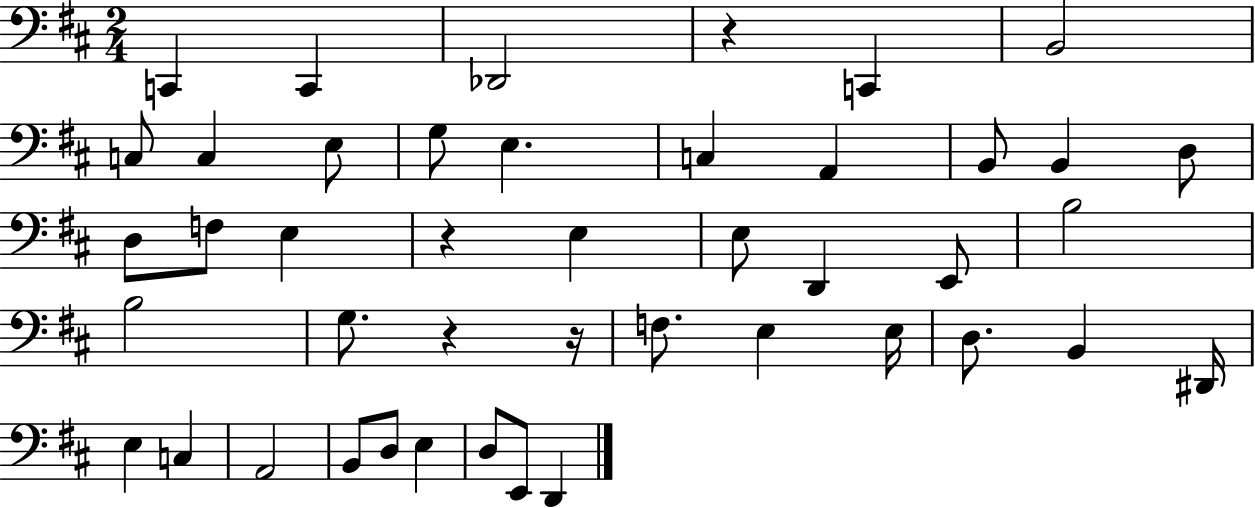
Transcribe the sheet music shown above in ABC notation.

X:1
T:
M:2/4
L:1/8
K:D clef=bass
=C,,2 =C,,2 | _D,,4 | z2 =C,,2 | B,,4 |
=C, =C,2 E, | G, E,3 | =C,2 A,,2 | B,, B,,2 D, |
D, =F, E,2 | z2 E,2 | E, D,,2 E,, | B,4 |
B,4 | G,3/2 z2 z/2 | =F,3/2 E,2 E,/2 | D,3/2 B,,2 ^D,,/2 |
E,2 =C,2 | A,,4 | B,, D, E,2 | D, E,, D,,2 |]